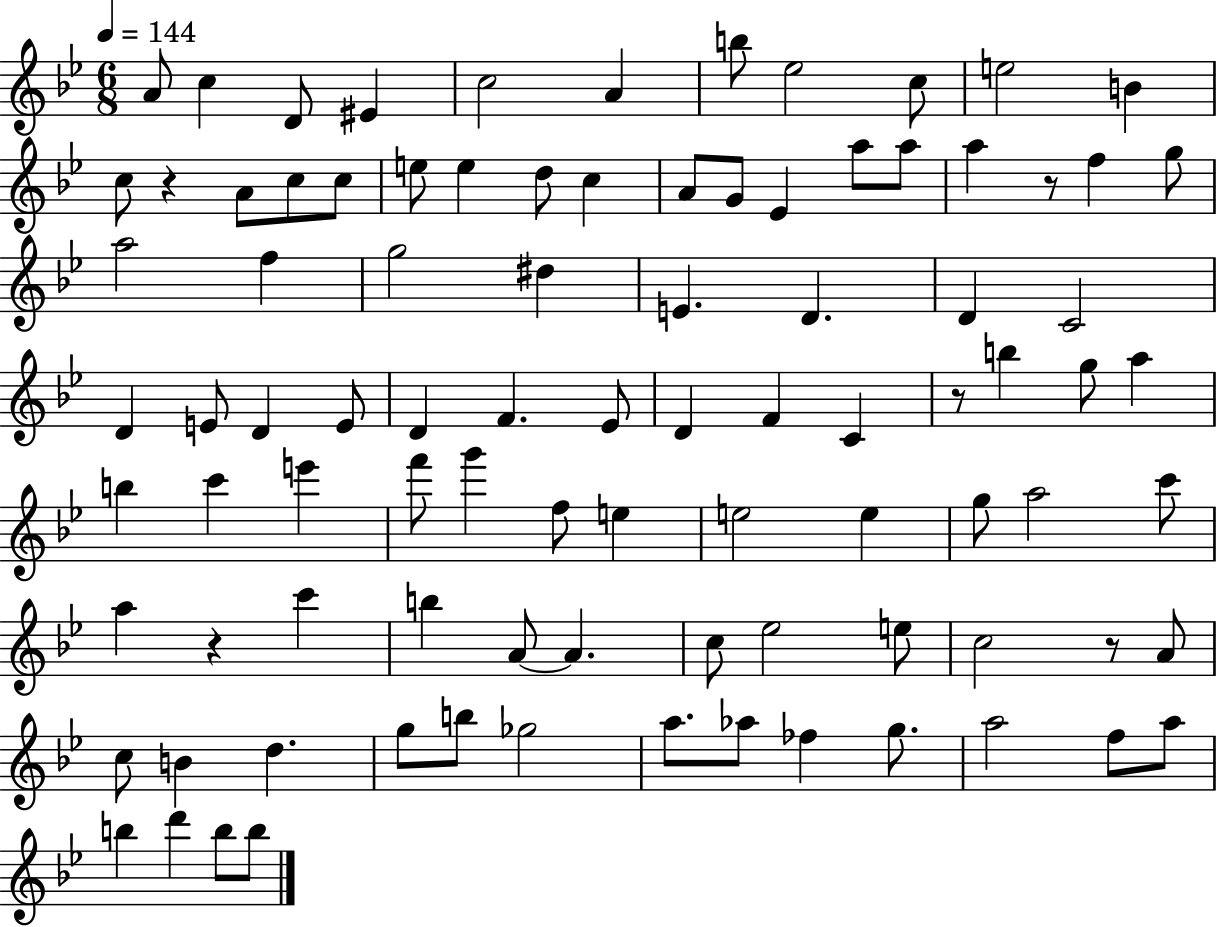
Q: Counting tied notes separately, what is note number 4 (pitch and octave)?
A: E#4